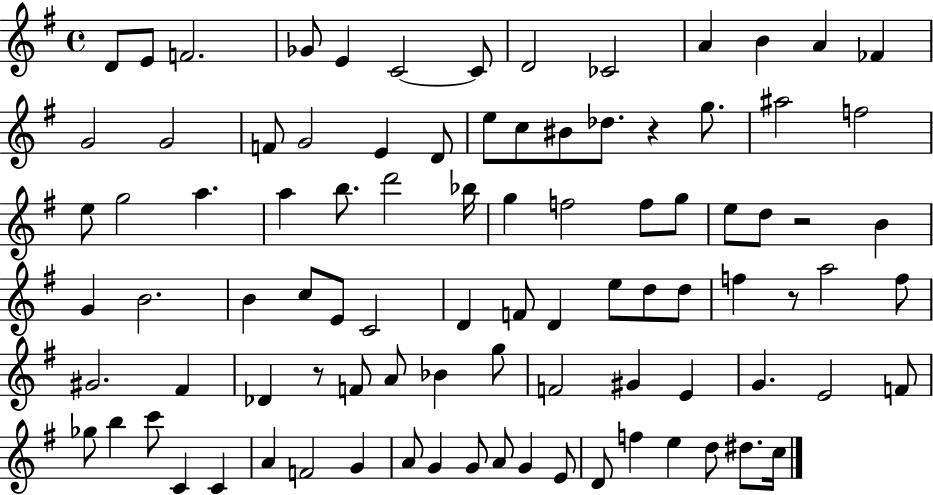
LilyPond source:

{
  \clef treble
  \time 4/4
  \defaultTimeSignature
  \key g \major
  d'8 e'8 f'2. | ges'8 e'4 c'2~ c'8 | d'2 ces'2 | a'4 b'4 a'4 fes'4 | \break g'2 g'2 | f'8 g'2 e'4 d'8 | e''8 c''8 bis'8 des''8. r4 g''8. | ais''2 f''2 | \break e''8 g''2 a''4. | a''4 b''8. d'''2 bes''16 | g''4 f''2 f''8 g''8 | e''8 d''8 r2 b'4 | \break g'4 b'2. | b'4 c''8 e'8 c'2 | d'4 f'8 d'4 e''8 d''8 d''8 | f''4 r8 a''2 f''8 | \break gis'2. fis'4 | des'4 r8 f'8 a'8 bes'4 g''8 | f'2 gis'4 e'4 | g'4. e'2 f'8 | \break ges''8 b''4 c'''8 c'4 c'4 | a'4 f'2 g'4 | a'8 g'4 g'8 a'8 g'4 e'8 | d'8 f''4 e''4 d''8 dis''8. c''16 | \break \bar "|."
}